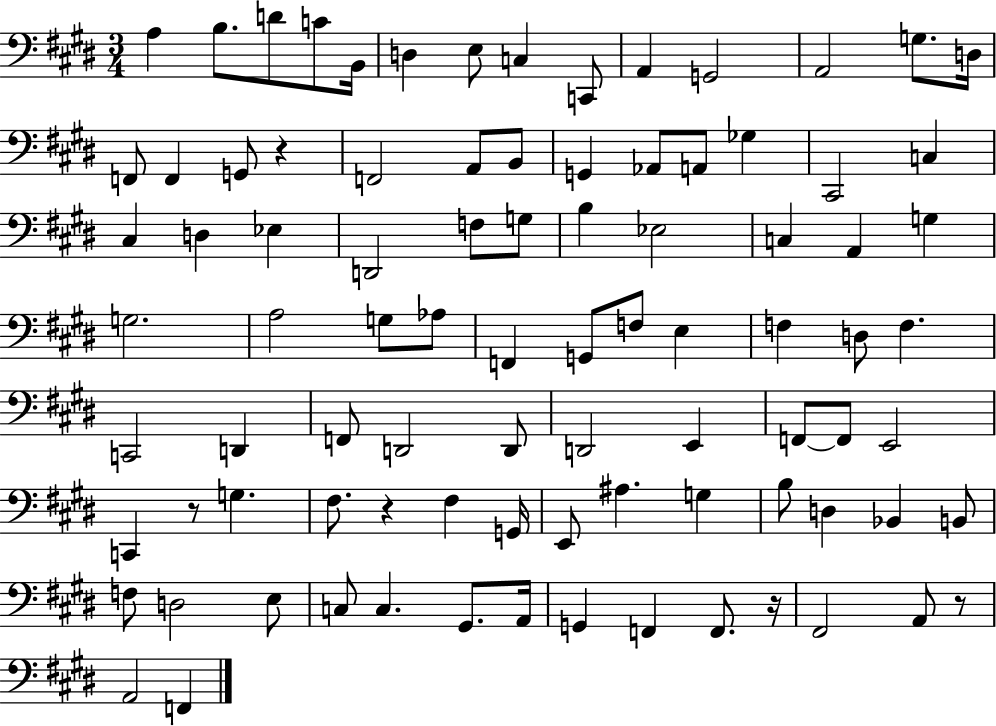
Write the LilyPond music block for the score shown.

{
  \clef bass
  \numericTimeSignature
  \time 3/4
  \key e \major
  a4 b8. d'8 c'8 b,16 | d4 e8 c4 c,8 | a,4 g,2 | a,2 g8. d16 | \break f,8 f,4 g,8 r4 | f,2 a,8 b,8 | g,4 aes,8 a,8 ges4 | cis,2 c4 | \break cis4 d4 ees4 | d,2 f8 g8 | b4 ees2 | c4 a,4 g4 | \break g2. | a2 g8 aes8 | f,4 g,8 f8 e4 | f4 d8 f4. | \break c,2 d,4 | f,8 d,2 d,8 | d,2 e,4 | f,8~ f,8 e,2 | \break c,4 r8 g4. | fis8. r4 fis4 g,16 | e,8 ais4. g4 | b8 d4 bes,4 b,8 | \break f8 d2 e8 | c8 c4. gis,8. a,16 | g,4 f,4 f,8. r16 | fis,2 a,8 r8 | \break a,2 f,4 | \bar "|."
}